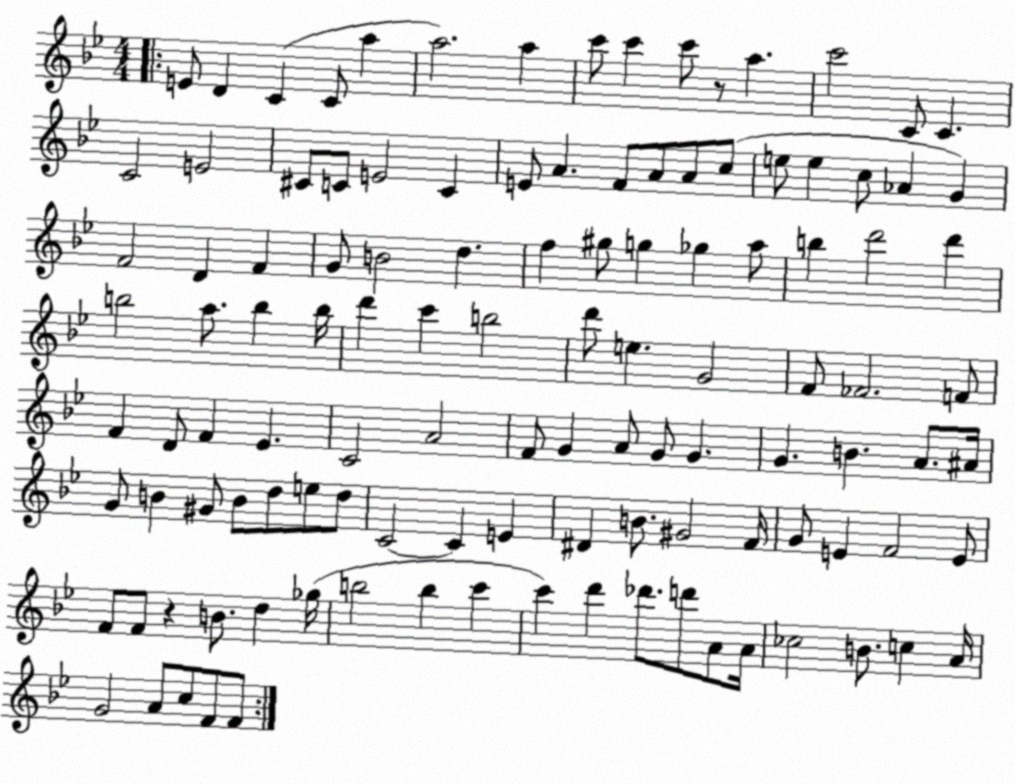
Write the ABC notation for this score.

X:1
T:
M:4/4
L:1/8
K:Bb
|: =E D2 (C2 C a2 | a6) a2 | c' c'2 c' z a3 | c'4 C C3 |
C4 =E4 | ^C =C =E4 =C2 | =E A3 F A A (c | =e =e2 c _A2 G2) |
F4 D2 F2 | G =B4 d3 | f2 ^g =g2 _g2 a | =b2 d'4 d'2 |
=b4 a3/2 =b2 =b/2 | d'2 c'2 =b4 | d' =e3 G4 | F _F6 =F |
F2 D F2 E3 | C4 A4 | F G2 A G G3 | G3 =B3 A3/2 ^A/2 |
G =B2 ^G =B d =e d | C4- C2 =E2 | ^D2 =B3/2 ^G4 F/2 | G =E2 F4 =E |
F F z2 =B3/2 d2 (_g/2 | =b4 =b2 c'2 | c'2) d'2 _d'3/2 =d' A A/2 | _c4 =B3/2 =c2 A/2 |
G4 A c F F :|